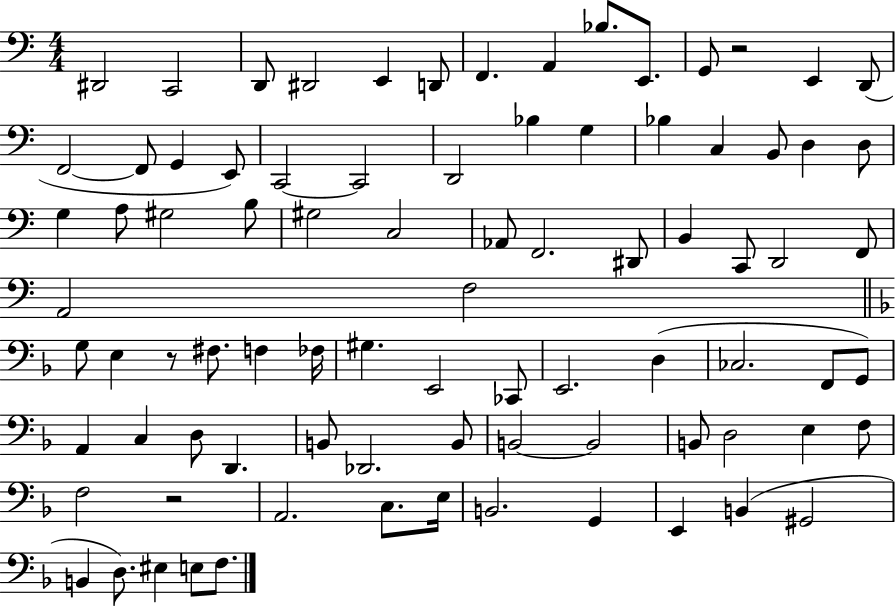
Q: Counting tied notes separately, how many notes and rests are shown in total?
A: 85